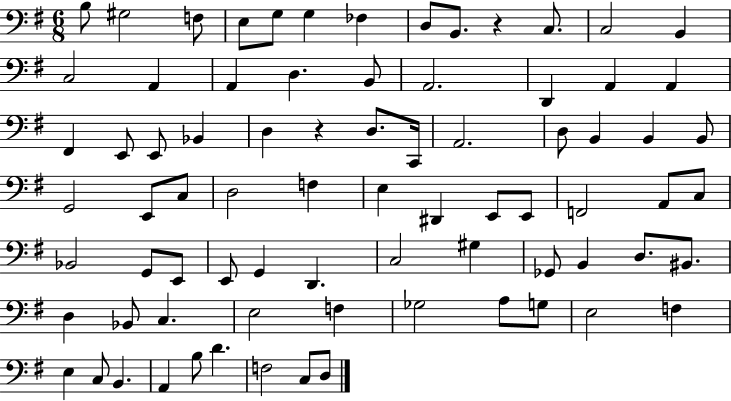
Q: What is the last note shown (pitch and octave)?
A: D3